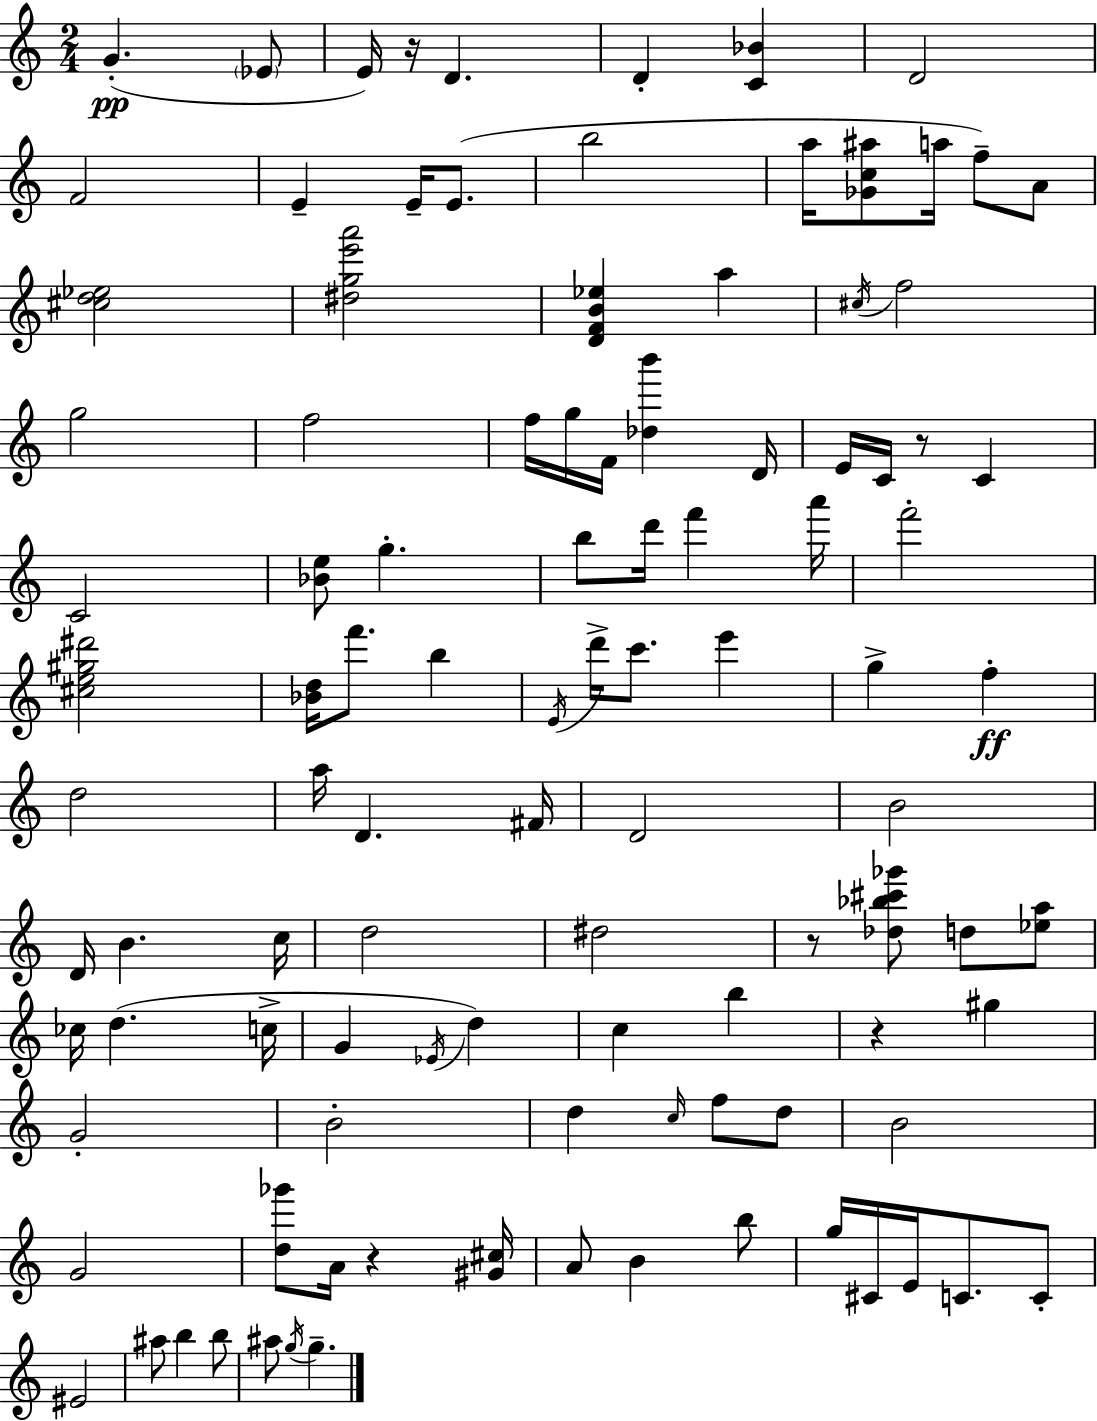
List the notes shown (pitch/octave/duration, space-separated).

G4/q. Eb4/e E4/s R/s D4/q. D4/q [C4,Bb4]/q D4/h F4/h E4/q E4/s E4/e. B5/h A5/s [Gb4,C5,A#5]/e A5/s F5/e A4/e [C#5,D5,Eb5]/h [D#5,G5,E6,A6]/h [D4,F4,B4,Eb5]/q A5/q {C#5/s} F5/h G5/h F5/h F5/s G5/s F4/s [Db5,B6]/q D4/s E4/s C4/s R/e C4/q C4/h [Bb4,E5]/e G5/q. B5/e D6/s F6/q A6/s F6/h [C#5,E5,G#5,D#6]/h [Bb4,D5]/s F6/e. B5/q {E4/s} D6/s C6/e. E6/q G5/q F5/q D5/h A5/s D4/q. F#4/s D4/h B4/h D4/s B4/q. C5/s D5/h D#5/h R/e [Db5,Bb5,C#6,Gb6]/e D5/e [Eb5,A5]/e Cb5/s D5/q. C5/s G4/q {Eb4/s} D5/q C5/q B5/q R/q G#5/q G4/h B4/h D5/q {C5/s} F5/e D5/e B4/h G4/h [D5,Gb6]/e A4/s R/q [G#4,C#5]/s A4/e B4/q B5/e G5/s C#4/s E4/s C4/e. C4/e E#4/h A#5/e B5/q B5/e A#5/e {G5/s} G5/q.